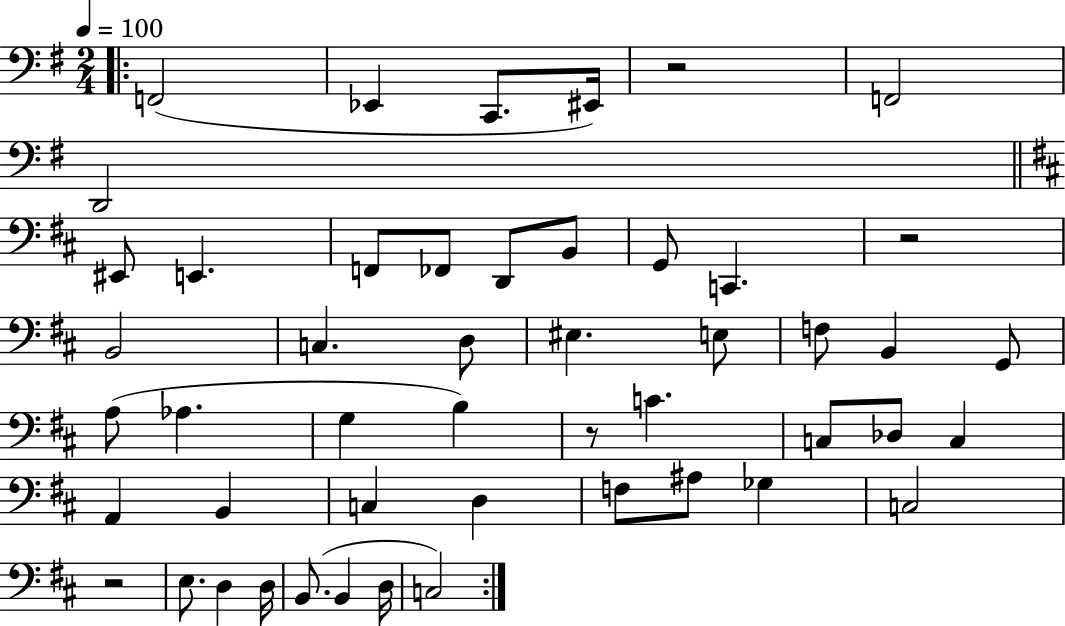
X:1
T:
M:2/4
L:1/8
Q:1/4=100
K:G clef=bass
|: (=F,,4 | _E,,2 C,,3/2 ^E,,/2) | z4 | =F,,4 |
D,,4 ||
K:D clef=bass
^E,, =E,,3 | =F,, _F,, D,, B,, | G,, =C,,3 | z4 |
B,,4 | =C,3 D, | ^E,3 =E, | =F, B,,2 G,, |
(A, _A,3 | G,2 B,2) | z =C3 | =C, _D, =C,2 |
A,,2 B,,2 | =C,2 D,2 | =F, ^A, _G,2 | =C,4 |
z4 | E,3/2 D,2 D,/2 | (B,,3/2 B,,2 D,/2 | =C,4) :|